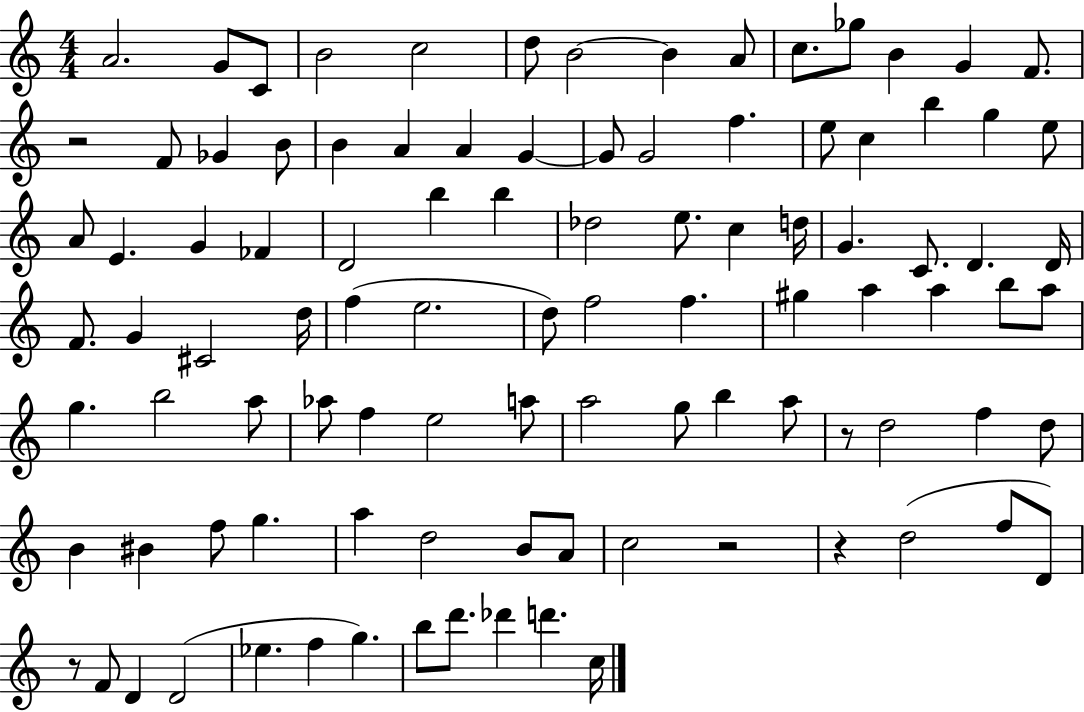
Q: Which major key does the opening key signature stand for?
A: C major